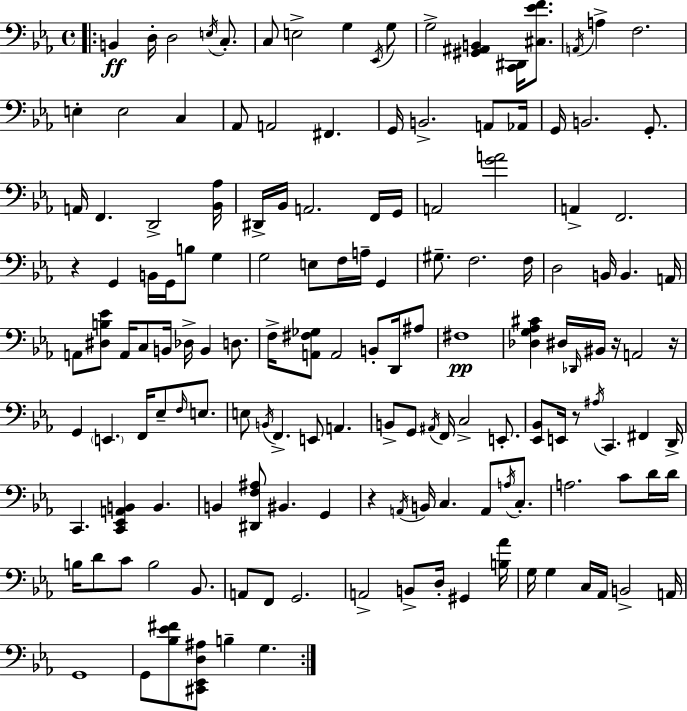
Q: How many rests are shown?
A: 5